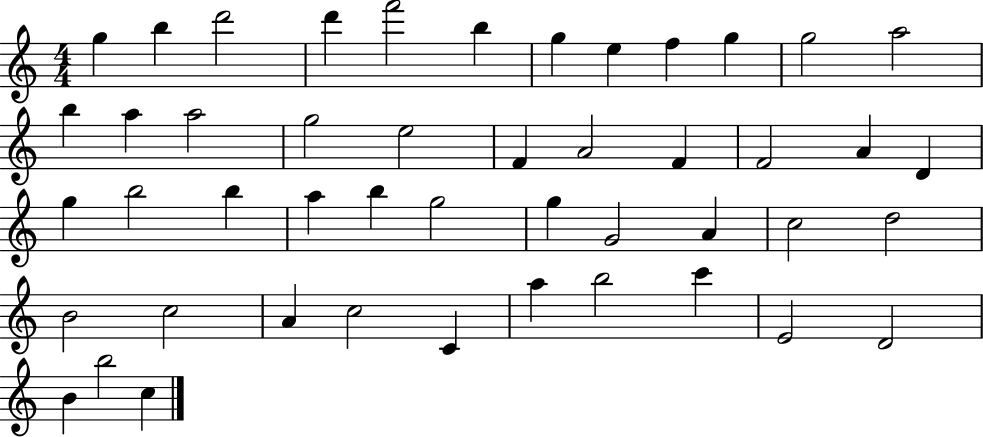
X:1
T:
M:4/4
L:1/8
K:C
g2 b2 d'4 | d'2 f'4 b2 | g2 e2 f2 g2 | g4 a4 |
b2 a2 a4 | g4 e4 | F2 A4 F2 | F4 A2 D2 |
g2 b4 b2 | a2 b2 g4 | g2 G4 A2 | c4 d4 |
B4 c4 | A2 c4 C2 | a2 b4 c'2 | E4 D4 |
B2 b4 c2 |]